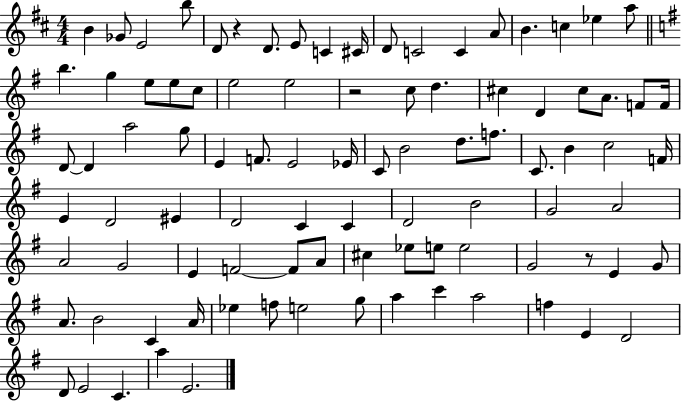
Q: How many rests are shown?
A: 3